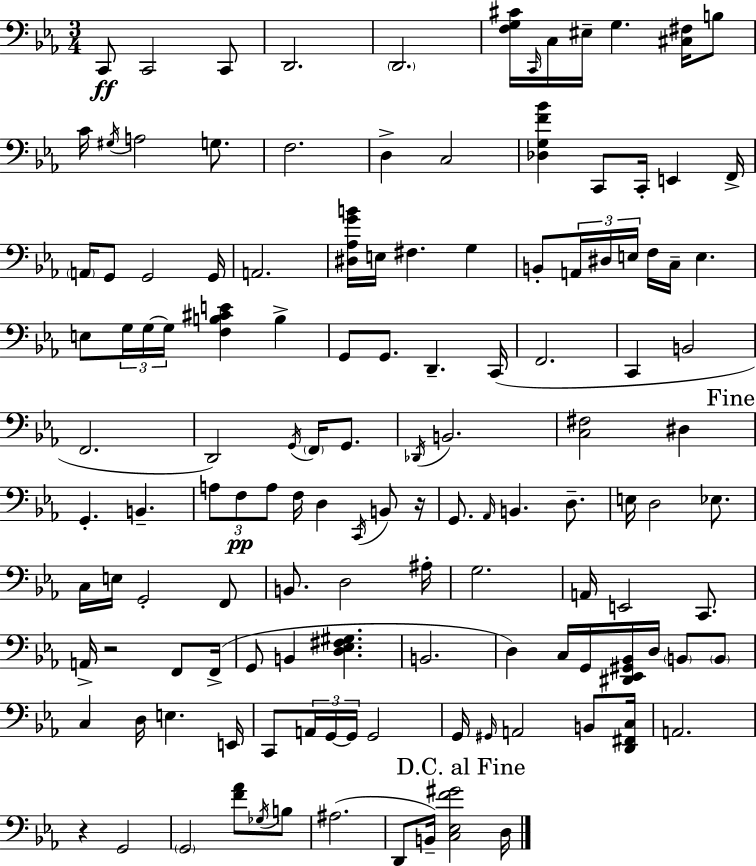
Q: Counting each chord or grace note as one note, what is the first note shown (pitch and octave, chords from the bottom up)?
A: C2